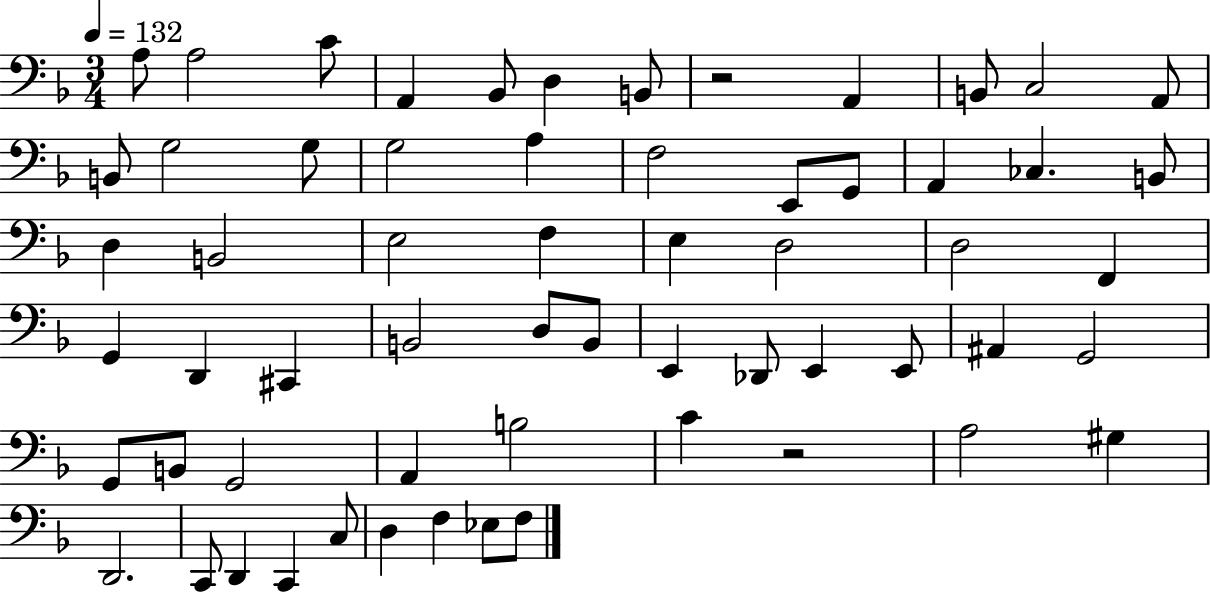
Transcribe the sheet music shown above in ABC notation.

X:1
T:
M:3/4
L:1/8
Q:1/4=132
K:F clef=bass
A, A,4 C | A,,2 B,, D,2 =B,, | z4 A,,2 | =B,, C,4 A,, |
=B,, G,4 G, | G,4 A,2 | F,4 E,, G,, | A,,2 _C,3 =B,, |
D,2 =B,,4 | E,4 F,2 | E,2 D,4 | D,4 F,,2 |
G,,2 D,,2 ^C,,2 | =B,,4 D, =B,, | E,,2 _D,, E,,2 E,, | ^A,,2 G,,4 |
G,, =B,, G,,4 | A,,2 =B,4 | C2 z4 | A,4 ^G,2 |
D,,6 | C,, D,,2 C,,2 C, | D,2 F,2 _E, F, |]